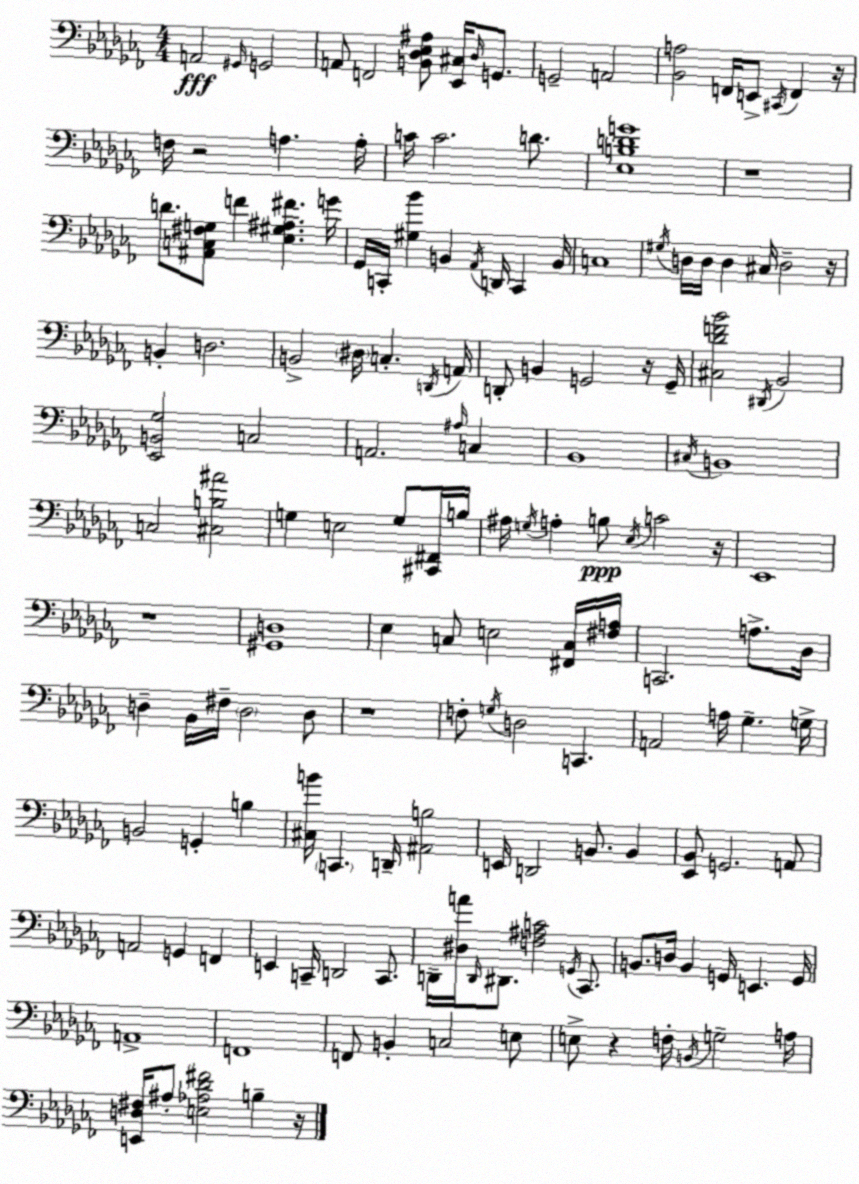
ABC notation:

X:1
T:
M:4/4
L:1/8
K:Abm clef=bass
!fff!=A,,4 {^G,,/2} =G,,4 | =A,, =F,,4 [=B,,D,E,^A,] [E,,^C,]/2 {D,/2} =G,,3/2 | !tenuto!=G,,4 =A,,4 | [B,,=A,]4 =F,,/2 !accent!=E,, {/^C,,/2} =F,,2 z/2 |
=F,/2 z4 =A,3 .=A,/2 | =C/2 =C6 =D3/2 | [E,=B,=D=G]8 | z8 |
=D3/2 [^A,,=C,^F,=G,] =F2 [E,^G,^A,^F]3 =G/2 | G,,/2 .=C,,/2 [^G,B]2 =B,,2 {/A,,/2} =D,,/2 =C,,2 =B,,/2 | =C,8 | {/^G,/2} =D,/2 =D,/2 =D,2 ^C,/2 !tenuto!=D,4 z/2 |
.=B,,2 =D,6 | !accent!=B,,4 ^D,/2 .=C,3 {/=D,,/2} =A,,/2 | .=D,, =B,,2 =G,,4 z/2 !tenuto!=G,,/2 | [^C,D=FB]4 {/^D,,/2} B,,4 |
[E,,=B,,G,]4 =C,4 | =A,,6 {^A,/2} =C,2 | B,,8 | {/^C,/2} =B,,8 |
=C,4 [^C,=B,^A]4 | =G,2 =E,4 =G, [^C,,^F,,]/2 =B,/2 | ^A,/2 {/=G,/2} .=A,2 !ppp!=B, {/E,/2} =C4 z/2 | E,,8 |
z8 | [^G,,=D,]8 | E,2 =C, =E,4 [^F,,=C,]/2 [^F,=A,]/2 | =C,,6 !accent!=A,3/2 D,/2 |
!tenuto!=D,2 B,,/2 !tenuto!^F,/2 =D,4 =D, | z8 | .=F, {/=G,/2} =D,4 =C,,3 | =A,,4 =A,/2 !tenuto!G,3 !accent!=G,/2 |
=B,,4 .=G,,2 =B,2 | [^C,=B]/2 =C,,3 !tenuto!=D,,/2 [^A,,=B,]4 | =E,,/2 =D,,4 =B,,3/2 =B,,2 | [E,,B,,] =G,,6 =A,, |
=A,,4 =G,,2 =F,,2 | =E,,2 !tenuto!=C,,/2 =D,,4 =C,,3/2 | !tenuto!=D,,/2 [^D,=A]/2 {=D,,/2} ^D,,3/2 [=F,^A,=C]4 {/=G,,/2} _C,,3/2 | =B,,3/2 =D,/2 =B,,2 =G,,/2 =E,,3 =G,,/2 |
!accent!=A,,8 | =F,,8 | =F,, .=B,,2 =C,4 =E, | !accent!=E, z2 .=F,/2 {/=B,,/2} !tenuto!=G,4 =A,/2 |
[=E,,=D,^F,]/2 .^A, [=E,_A,_D^F]4 !tenuto!=B,2 z/2 |]